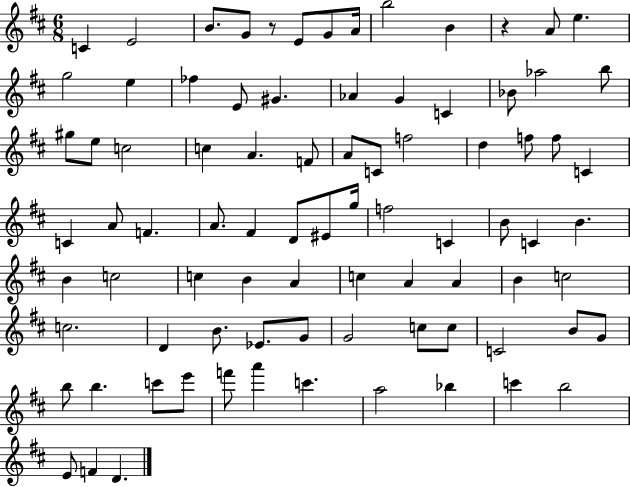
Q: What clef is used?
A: treble